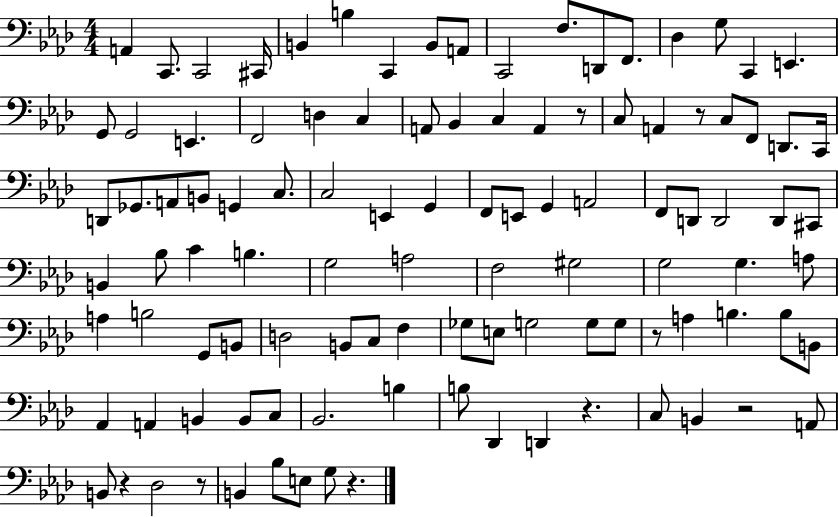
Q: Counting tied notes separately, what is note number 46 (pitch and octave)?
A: A2